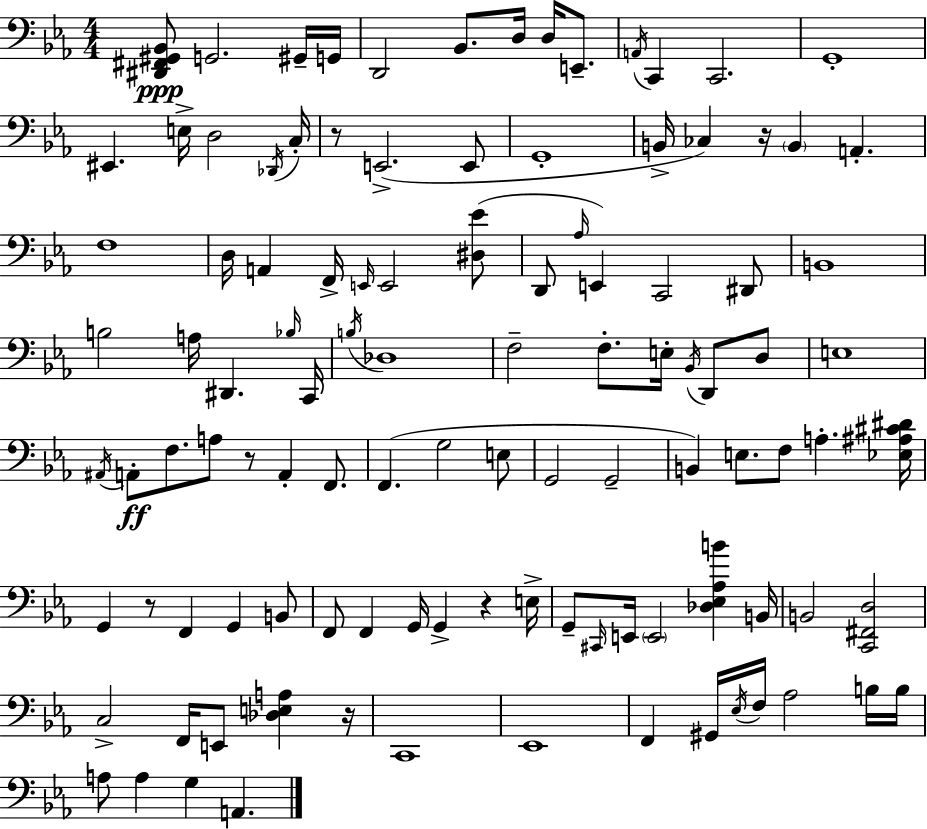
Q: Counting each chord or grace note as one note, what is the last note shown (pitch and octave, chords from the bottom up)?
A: A2